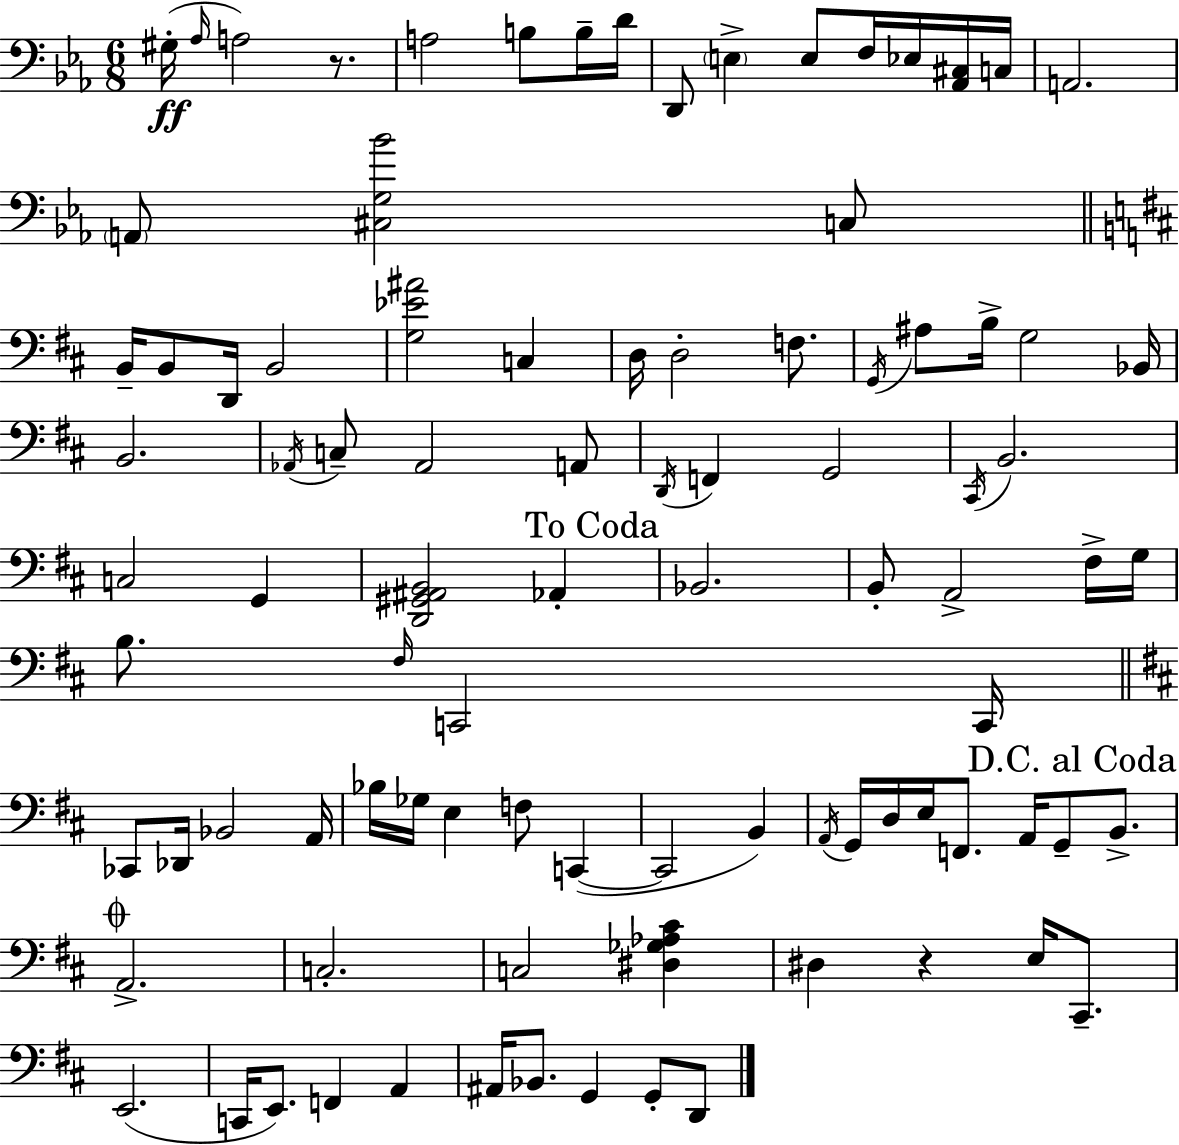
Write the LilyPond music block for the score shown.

{
  \clef bass
  \numericTimeSignature
  \time 6/8
  \key ees \major
  gis16-.(\ff \grace { aes16 } a2) r8. | a2 b8 b16-- d'16 | d,8 \parenthesize e4-> e8 f16 ees16 <aes, cis>16 c16 | a,2. | \break \parenthesize a,8 <cis g bes'>2 c8 | \bar "||" \break \key d \major b,16-- b,8 d,16 b,2 | <g ees' ais'>2 c4 | d16 d2-. f8. | \acciaccatura { g,16 } ais8 b16-> g2 bes,16 | \break b,2. | \acciaccatura { aes,16 } c8-- aes,2 a,8 | \acciaccatura { d,16 } f,4 g,2 | \acciaccatura { cis,16 } b,2. | \break c2 g,4 | <d, gis, ais, b,>2 aes,4-. | \once \override Score.RehearsalMark.break-visibility = #begin-of-line-invisible \once \override Score.RehearsalMark.self-alignment-X = #RIGHT \mark "To Coda" bes,2. | b,8-. a,2-> fis16-> g16 | \break b8. \grace { fis16 } c,2 c,16 | \bar "||" \break \key b \minor ces,8 des,16 bes,2 a,16 | bes16 ges16 e4 f8 c,4~( | c,2 b,4) | \acciaccatura { a,16 } g,16 d16 e16 f,8. a,16 g,8-- b,8.-> | \break \once \override Score.RehearsalMark.break-visibility = #begin-of-line-invisible \once \override Score.RehearsalMark.self-alignment-X = #RIGHT \mark "D.C. al Coda" <>^\markup { \musicglyph "scripts.coda" } a,2.-> | c2.-. | c2 <dis ges aes cis'>4 | dis4 r4 e16 cis,8.-- | \break e,2.( | c,16 e,8.) f,4 a,4 | ais,16 bes,8. g,4 g,8-. d,8 | \bar "|."
}